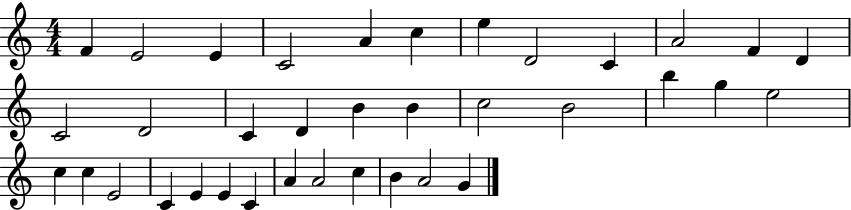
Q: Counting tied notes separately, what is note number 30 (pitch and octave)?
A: C4